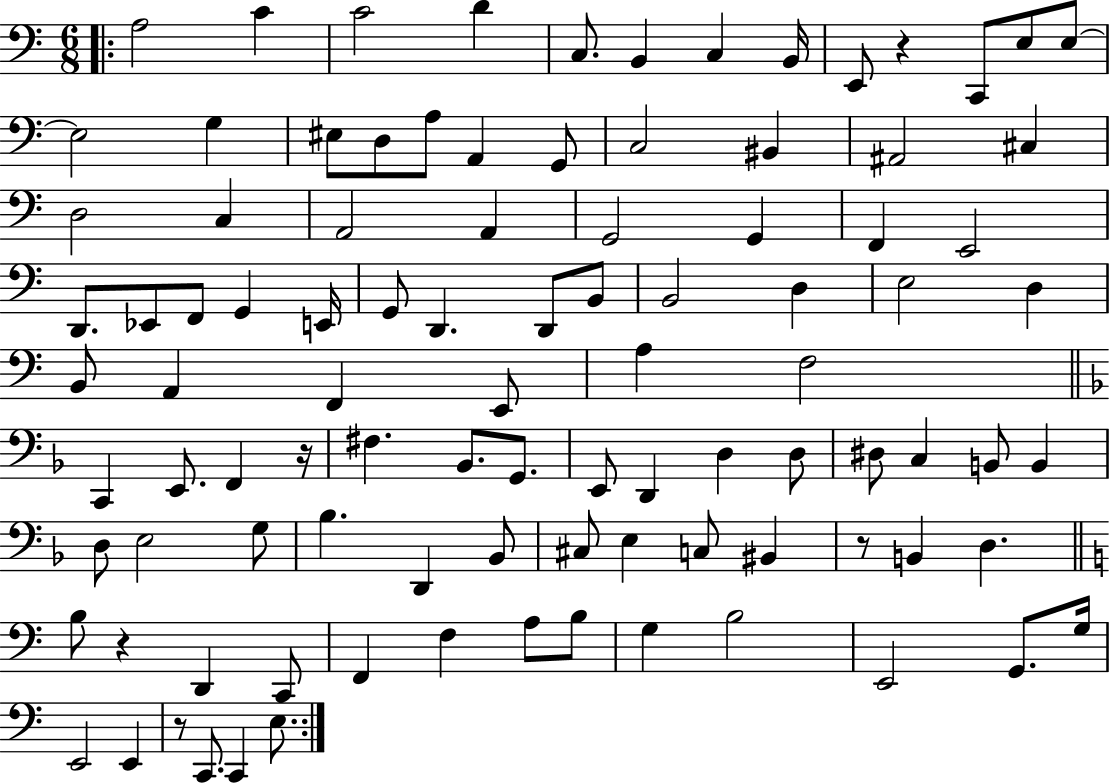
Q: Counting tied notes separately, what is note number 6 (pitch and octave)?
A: B2